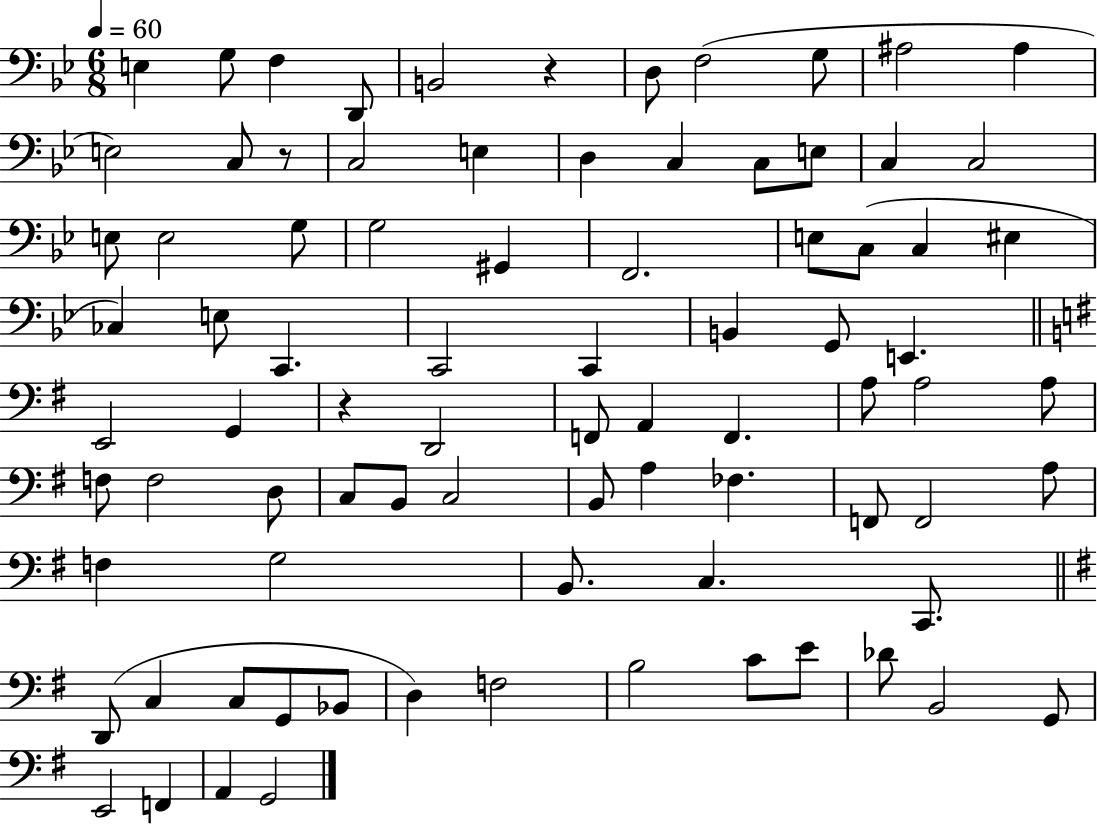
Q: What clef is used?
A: bass